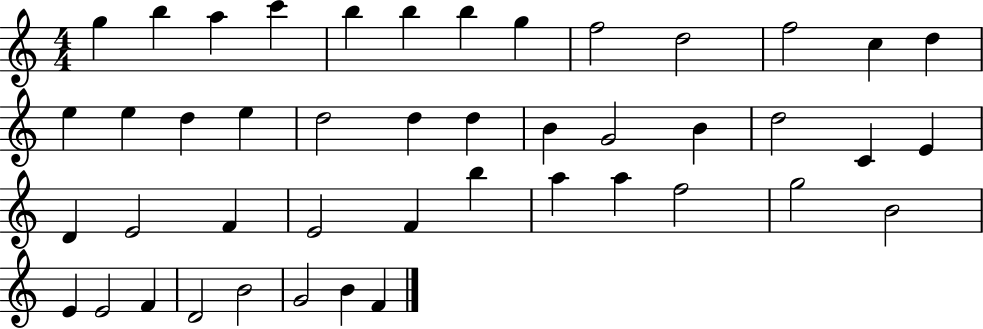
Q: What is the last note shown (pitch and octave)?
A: F4